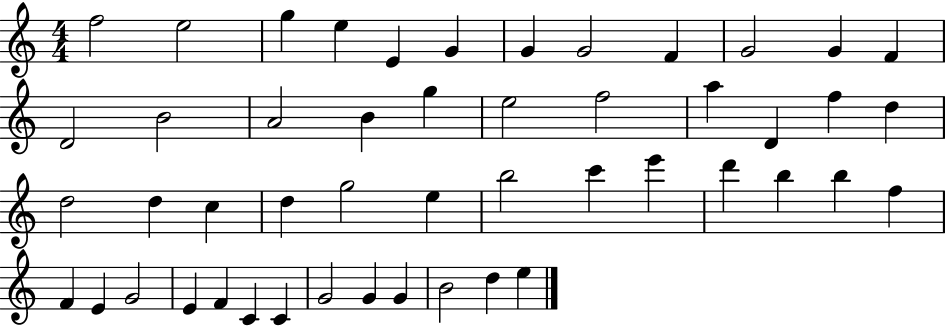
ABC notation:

X:1
T:
M:4/4
L:1/8
K:C
f4 e4 | g2 e2 E2 G2 | G2 G4 F2 | G4 G2 F2 |
D4 B4 | A4 B2 g2 | e4 f4 | a2 D2 f2 d2 |
d4 d2 c2 | d2 g4 e2 | b4 c'2 e'2 | d'2 b2 b2 f2 |
F2 E2 G4 | E2 F2 C2 C2 | G4 G2 G2 | B4 d2 e2 |]